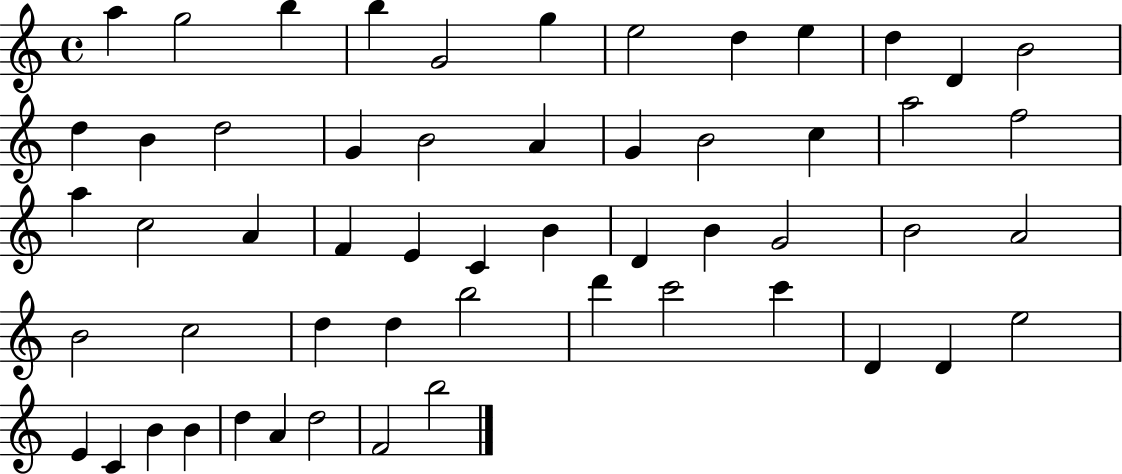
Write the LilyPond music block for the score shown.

{
  \clef treble
  \time 4/4
  \defaultTimeSignature
  \key c \major
  a''4 g''2 b''4 | b''4 g'2 g''4 | e''2 d''4 e''4 | d''4 d'4 b'2 | \break d''4 b'4 d''2 | g'4 b'2 a'4 | g'4 b'2 c''4 | a''2 f''2 | \break a''4 c''2 a'4 | f'4 e'4 c'4 b'4 | d'4 b'4 g'2 | b'2 a'2 | \break b'2 c''2 | d''4 d''4 b''2 | d'''4 c'''2 c'''4 | d'4 d'4 e''2 | \break e'4 c'4 b'4 b'4 | d''4 a'4 d''2 | f'2 b''2 | \bar "|."
}